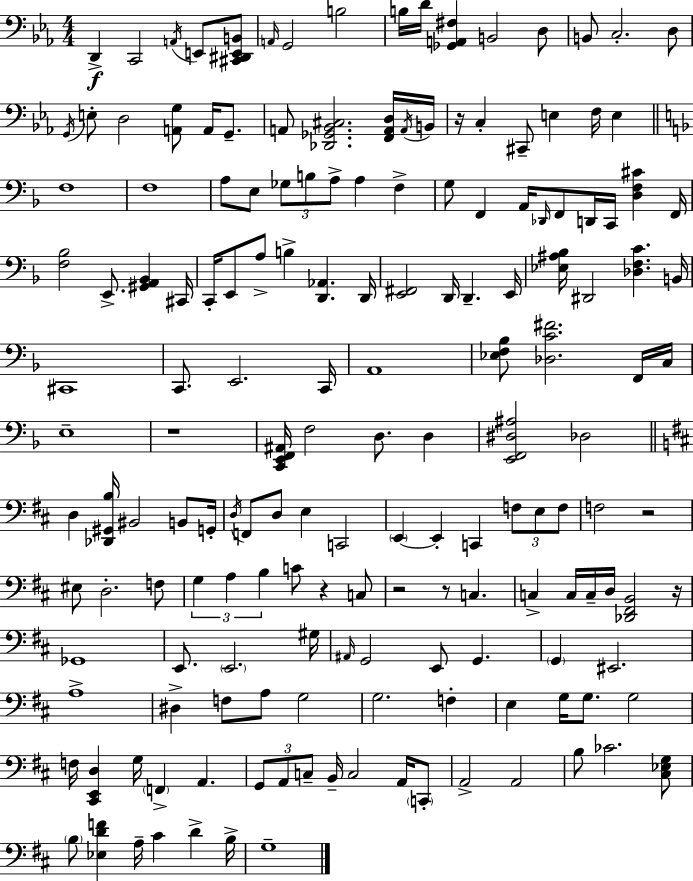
{
  \clef bass
  \numericTimeSignature
  \time 4/4
  \key c \minor
  d,4->\f c,2 \acciaccatura { a,16 } e,8 <cis, dis, e, b,>8 | \grace { a,16 } g,2 b2 | b16 d'16 <ges, a, fis>4 b,2 d8 | b,8 c2.-. d8 | \break \acciaccatura { g,16 } e8-. d2 <a, g>8 a,16 g,8.-- | a,8 <des, ges, bes, cis>2. <f, a, d>16 \acciaccatura { a,16 } b,16 | r16 c4-. cis,8-- e4 f16 e4 | \bar "||" \break \key d \minor f1 | f1 | a8 e8 \tuplet 3/2 { ges8 b8 a8-> } a4 f4-> | g8 f,4 a,16 \grace { des,16 } f,8 d,16 c,16 <d f cis'>4 f,16 | \break <f bes>2 e,8.-> <gis, a, bes,>4 cis,16 | c,16-. e,8 a8-> b4-> <d, aes,>4. d,16 | <e, fis,>2 d,16 d,4.-- e,16 | <ees ais bes>16 dis,2 <des f c'>4. b,16 | \break cis,1 | c,8. e,2. c,16 | a,1 | <ees f bes>8 <des c' fis'>2. f,16 c16 | \break e1-- | r1 | <c, e, f, ais,>16 f2 d8. d4 | <e, f, dis ais>2 des2 | \break \bar "||" \break \key d \major d4 <des, gis, b>16 bis,2 b,8 g,16-. | \acciaccatura { d16 } f,8 d8 e4 c,2 | \parenthesize e,4~ e,4-. c,4 \tuplet 3/2 { f8 e8 f8 } | f2 r2 | \break eis8 d2.-. f8 | \tuplet 3/2 { g4 a4 b4 } c'8 r4 c8 | r2 r8 c4. | c4-> c16 c16-- d16 <des, fis, b,>2 r16 | \break ges,1 | e,8. \parenthesize e,2. gis16 | \grace { ais,16 } g,2 e,8 g,4. | \parenthesize g,4 eis,2. | \break a1-> | dis4-> f8 a8 g2 | g2. f4-. | e4 g16 g8. g2 | \break f16 <cis, e, d>4 g16 \parenthesize f,4-> a,4. | \tuplet 3/2 { g,8 a,8 c8-- } b,16-- c2 a,16 \parenthesize c,8-. | a,2-> a,2 | b8 ces'2. <cis ees g>8 | \break \parenthesize b8 <ees d' f'>4 a16-- cis'4 d'4-> b16-> | g1-- | \bar "|."
}